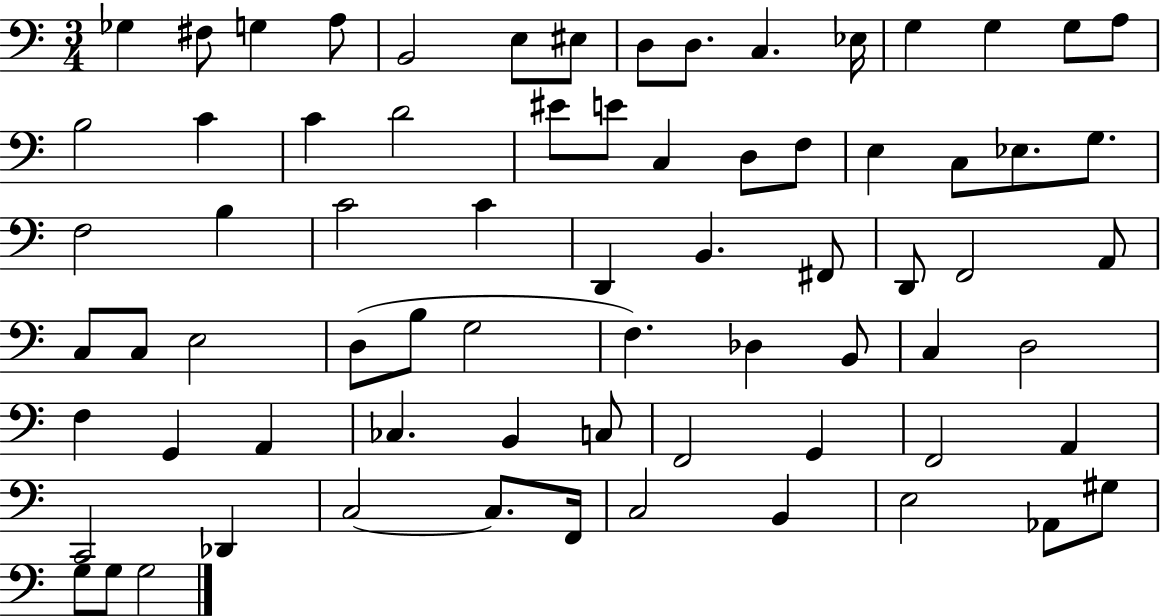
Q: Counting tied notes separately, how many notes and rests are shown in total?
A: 72